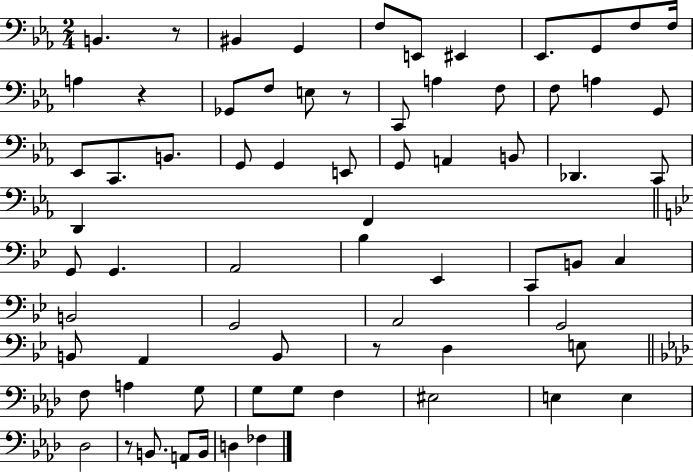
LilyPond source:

{
  \clef bass
  \numericTimeSignature
  \time 2/4
  \key ees \major
  b,4. r8 | bis,4 g,4 | f8 e,8 eis,4 | ees,8. g,8 f8 f16 | \break a4 r4 | ges,8 f8 e8 r8 | c,8 a4 f8 | f8 a4 g,8 | \break ees,8 c,8. b,8. | g,8 g,4 e,8 | g,8 a,4 b,8 | des,4. c,8 | \break d,4 f,4 | \bar "||" \break \key g \minor g,8 g,4. | a,2 | bes4 ees,4 | c,8 b,8 c4 | \break b,2 | g,2 | a,2 | g,2 | \break b,8 a,4 b,8 | r8 d4 e8 | \bar "||" \break \key aes \major f8 a4 g8 | g8 g8 f4 | eis2 | e4 e4 | \break des2 | r8 b,8. a,8 b,16 | d4 fes4 | \bar "|."
}